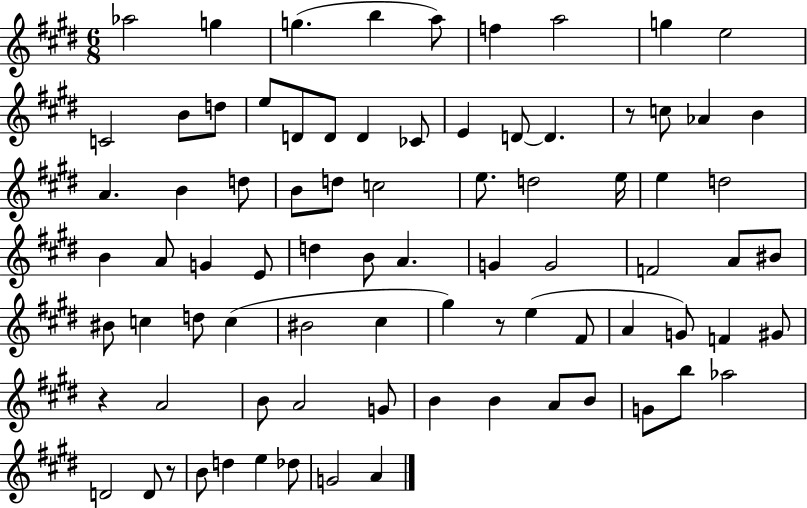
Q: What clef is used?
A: treble